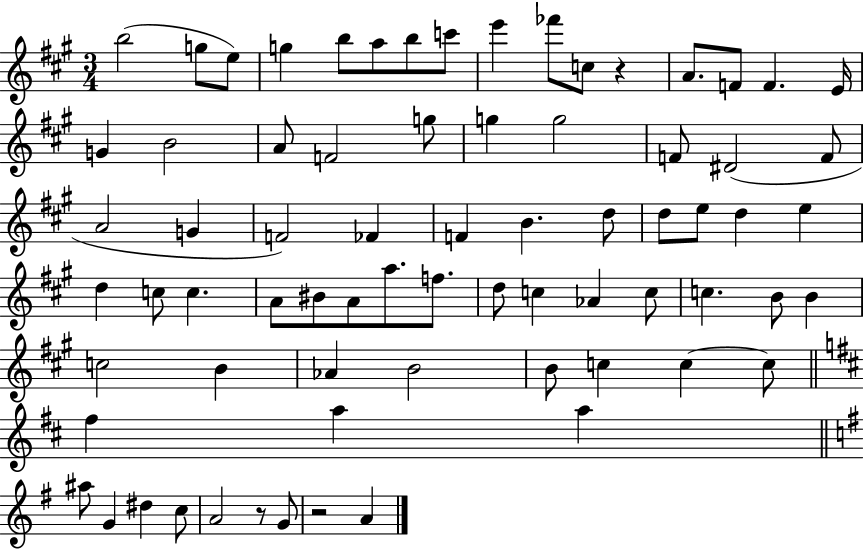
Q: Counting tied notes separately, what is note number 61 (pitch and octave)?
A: A5